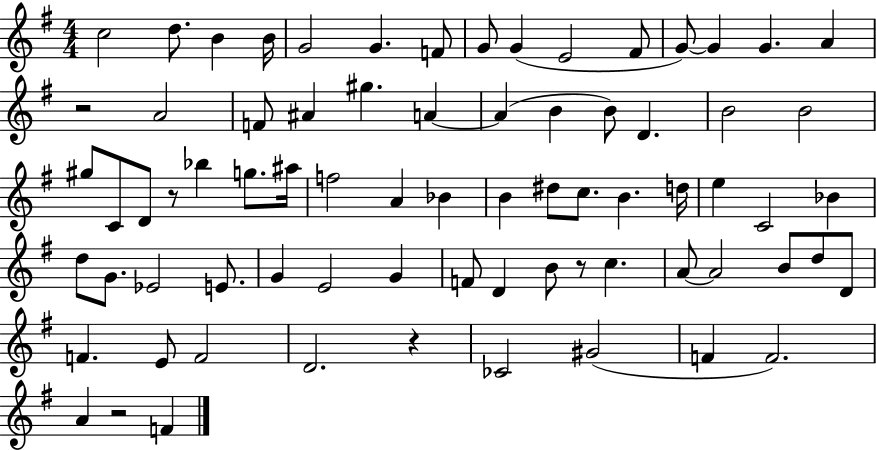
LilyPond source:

{
  \clef treble
  \numericTimeSignature
  \time 4/4
  \key g \major
  c''2 d''8. b'4 b'16 | g'2 g'4. f'8 | g'8 g'4( e'2 fis'8 | g'8~) g'4 g'4. a'4 | \break r2 a'2 | f'8 ais'4 gis''4. a'4~ | a'4( b'4 b'8) d'4. | b'2 b'2 | \break gis''8 c'8 d'8 r8 bes''4 g''8. ais''16 | f''2 a'4 bes'4 | b'4 dis''8 c''8. b'4. d''16 | e''4 c'2 bes'4 | \break d''8 g'8. ees'2 e'8. | g'4 e'2 g'4 | f'8 d'4 b'8 r8 c''4. | a'8~ a'2 b'8 d''8 d'8 | \break f'4. e'8 f'2 | d'2. r4 | ces'2 gis'2( | f'4 f'2.) | \break a'4 r2 f'4 | \bar "|."
}